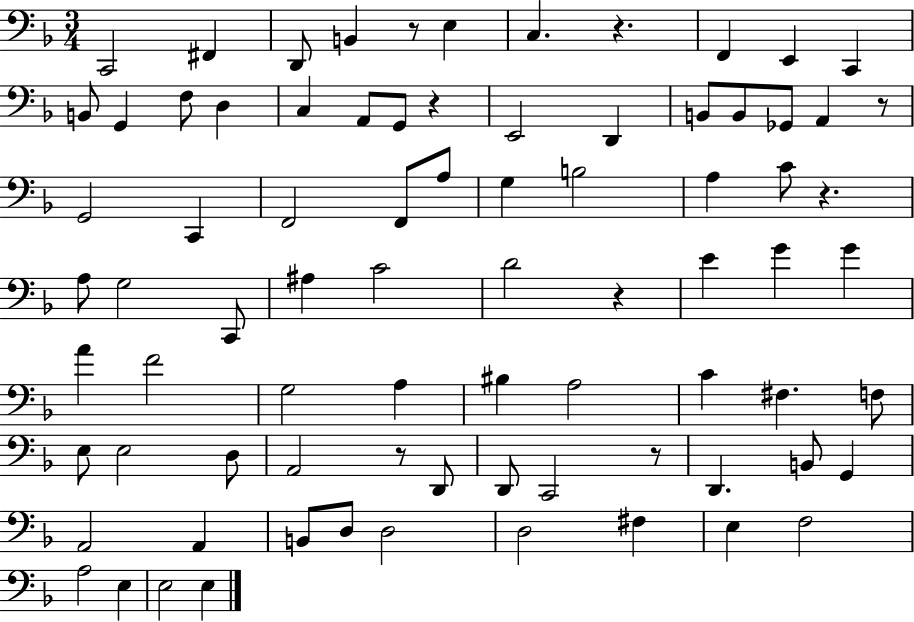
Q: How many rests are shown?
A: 8